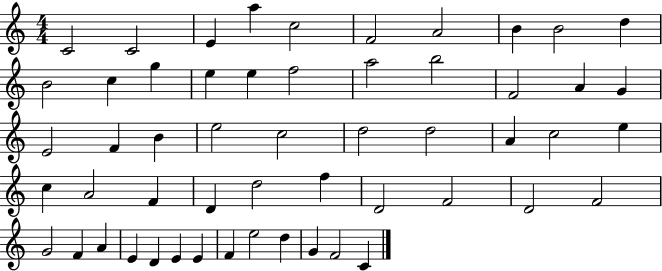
X:1
T:
M:4/4
L:1/8
K:C
C4 C4 | E2 a2 c4 | F4 A4 | B2 B4 d2 |
B4 c2 g2 | e2 e2 f4 | a4 b4 | F4 A2 G2 |
E4 F2 B2 | e4 c4 | d4 d4 | A2 c4 e2 |
c2 A4 F2 | D2 d4 f2 | D4 F4 | D4 F4 |
G4 F2 A2 | E2 D2 E2 E2 | F2 e4 d2 | G2 F4 C2 |]